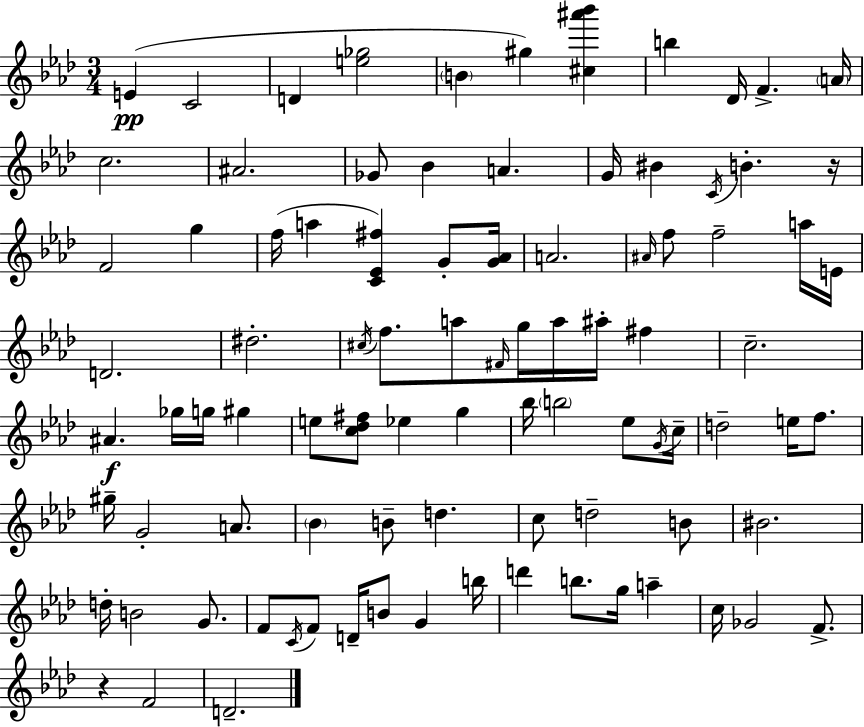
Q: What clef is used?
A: treble